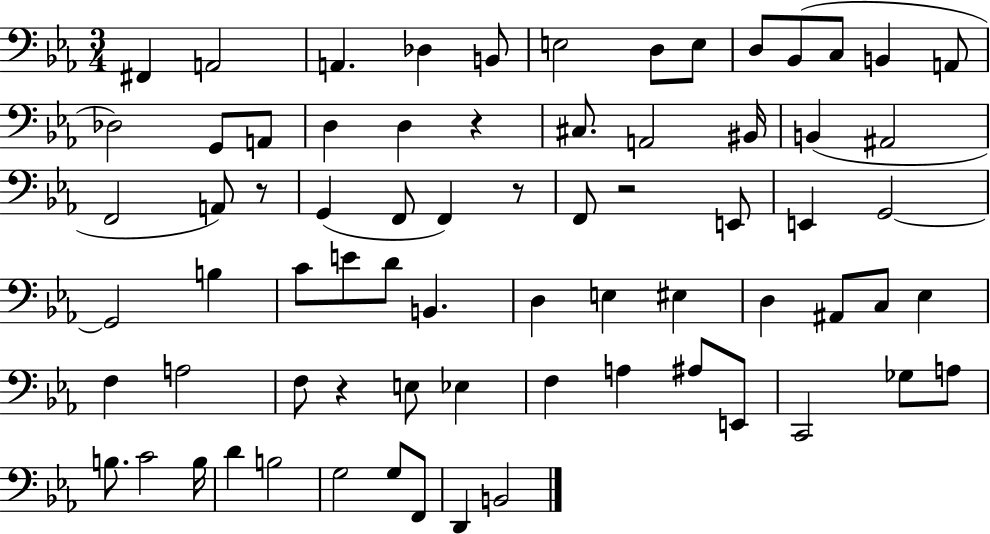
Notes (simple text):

F#2/q A2/h A2/q. Db3/q B2/e E3/h D3/e E3/e D3/e Bb2/e C3/e B2/q A2/e Db3/h G2/e A2/e D3/q D3/q R/q C#3/e. A2/h B#2/s B2/q A#2/h F2/h A2/e R/e G2/q F2/e F2/q R/e F2/e R/h E2/e E2/q G2/h G2/h B3/q C4/e E4/e D4/e B2/q. D3/q E3/q E#3/q D3/q A#2/e C3/e Eb3/q F3/q A3/h F3/e R/q E3/e Eb3/q F3/q A3/q A#3/e E2/e C2/h Gb3/e A3/e B3/e. C4/h B3/s D4/q B3/h G3/h G3/e F2/e D2/q B2/h